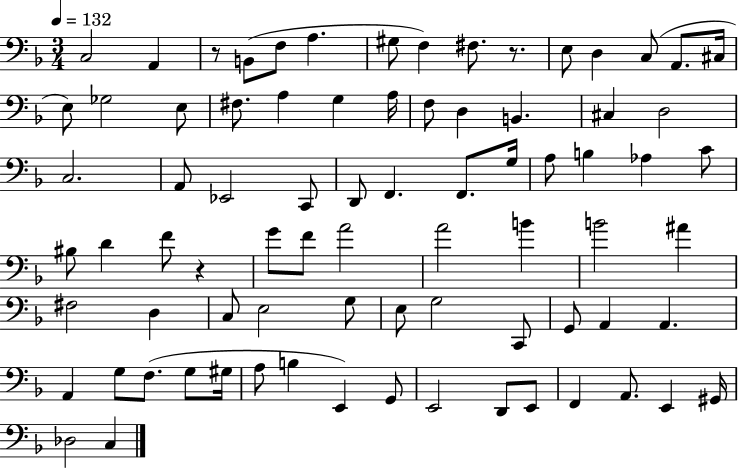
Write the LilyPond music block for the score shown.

{
  \clef bass
  \numericTimeSignature
  \time 3/4
  \key f \major
  \tempo 4 = 132
  c2 a,4 | r8 b,8( f8 a4. | gis8 f4) fis8. r8. | e8 d4 c8( a,8. cis16 | \break e8) ges2 e8 | fis8. a4 g4 a16 | f8 d4 b,4. | cis4 d2 | \break c2. | a,8 ees,2 c,8 | d,8 f,4. f,8. g16 | a8 b4 aes4 c'8 | \break bis8 d'4 f'8 r4 | g'8 f'8 a'2 | a'2 b'4 | b'2 ais'4 | \break fis2 d4 | c8 e2 g8 | e8 g2 c,8 | g,8 a,4 a,4. | \break a,4 g8 f8.( g8 gis16 | a8 b4 e,4) g,8 | e,2 d,8 e,8 | f,4 a,8. e,4 gis,16 | \break des2 c4 | \bar "|."
}